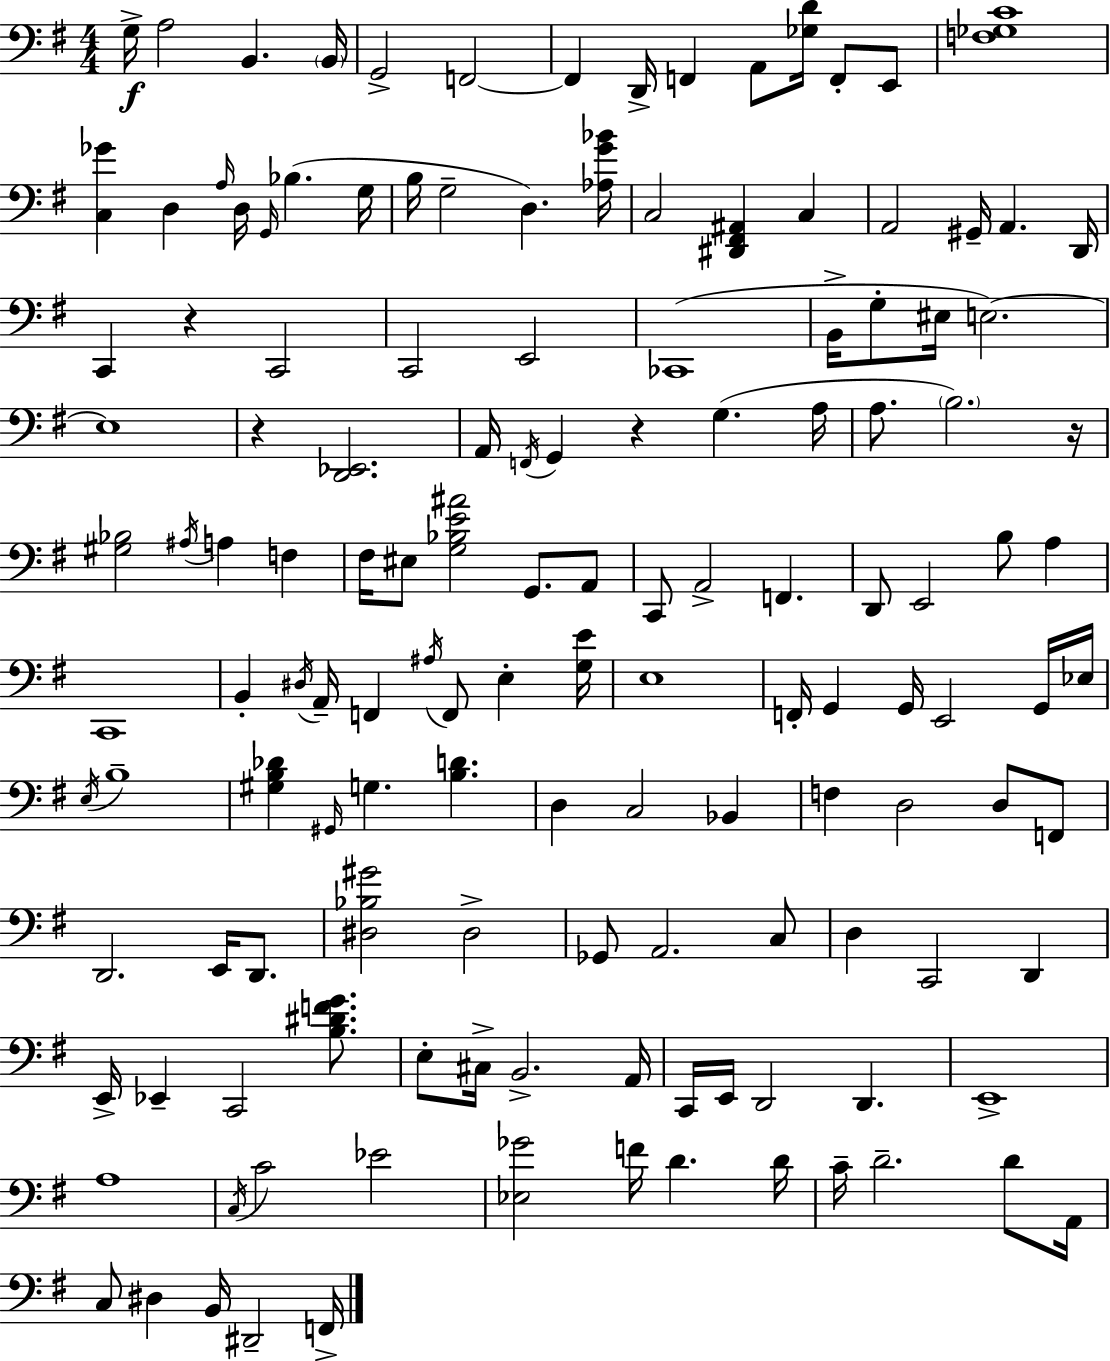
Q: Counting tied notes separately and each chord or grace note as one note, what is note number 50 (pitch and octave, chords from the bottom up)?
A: B3